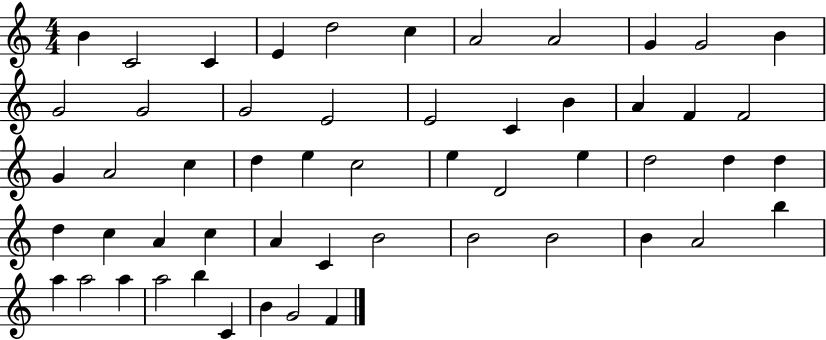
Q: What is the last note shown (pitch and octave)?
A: F4